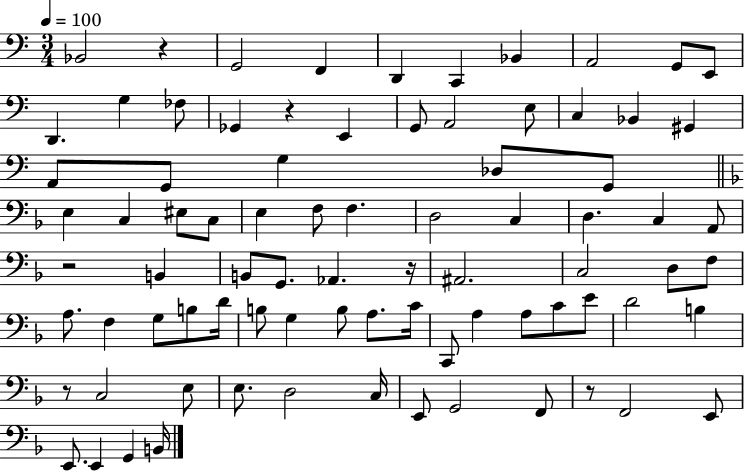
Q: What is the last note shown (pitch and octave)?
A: B2